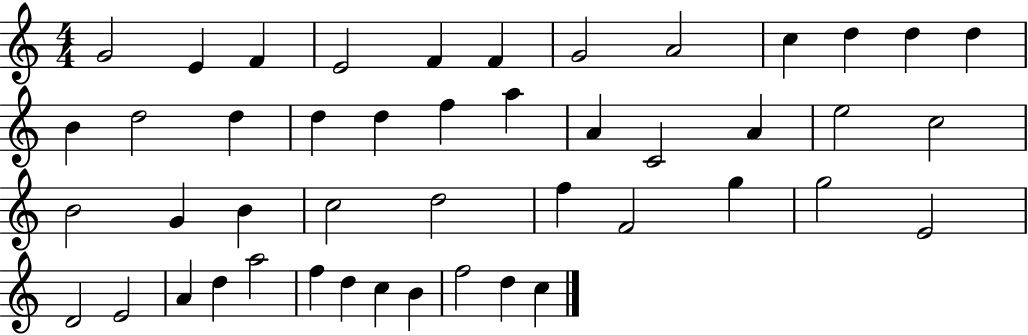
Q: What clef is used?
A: treble